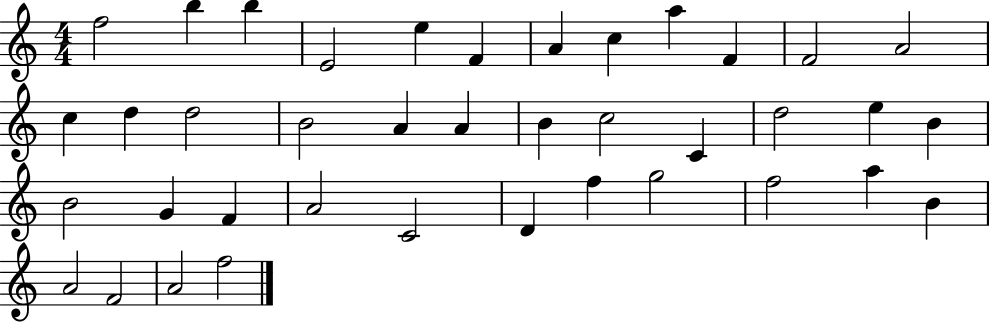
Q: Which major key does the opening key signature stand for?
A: C major